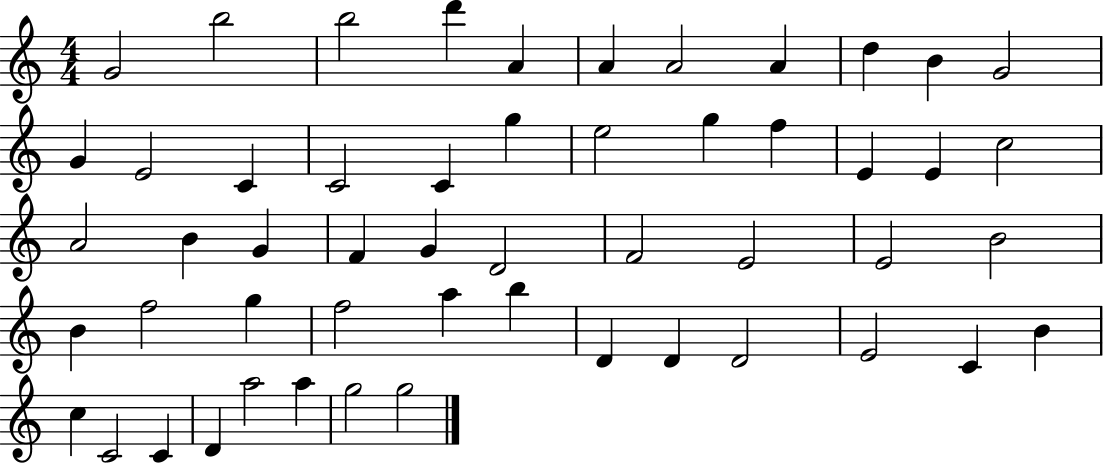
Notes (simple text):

G4/h B5/h B5/h D6/q A4/q A4/q A4/h A4/q D5/q B4/q G4/h G4/q E4/h C4/q C4/h C4/q G5/q E5/h G5/q F5/q E4/q E4/q C5/h A4/h B4/q G4/q F4/q G4/q D4/h F4/h E4/h E4/h B4/h B4/q F5/h G5/q F5/h A5/q B5/q D4/q D4/q D4/h E4/h C4/q B4/q C5/q C4/h C4/q D4/q A5/h A5/q G5/h G5/h